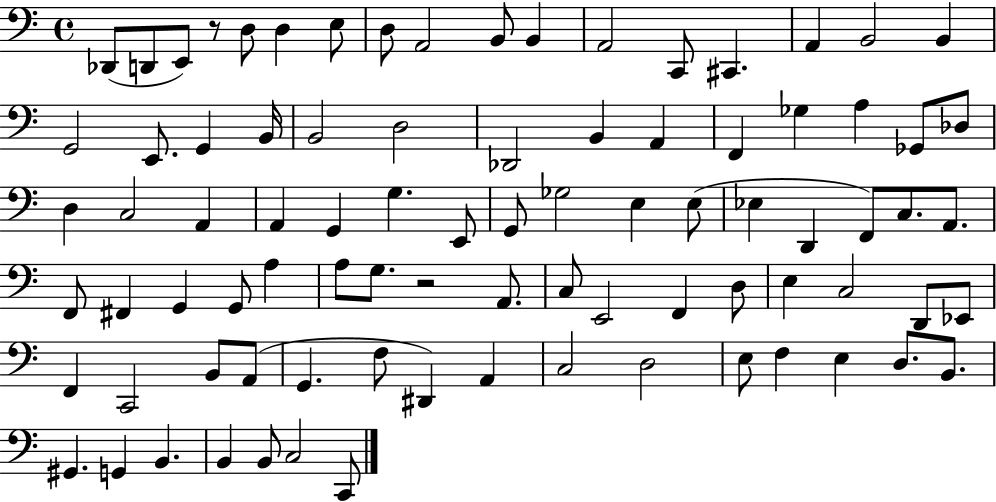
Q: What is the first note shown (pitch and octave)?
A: Db2